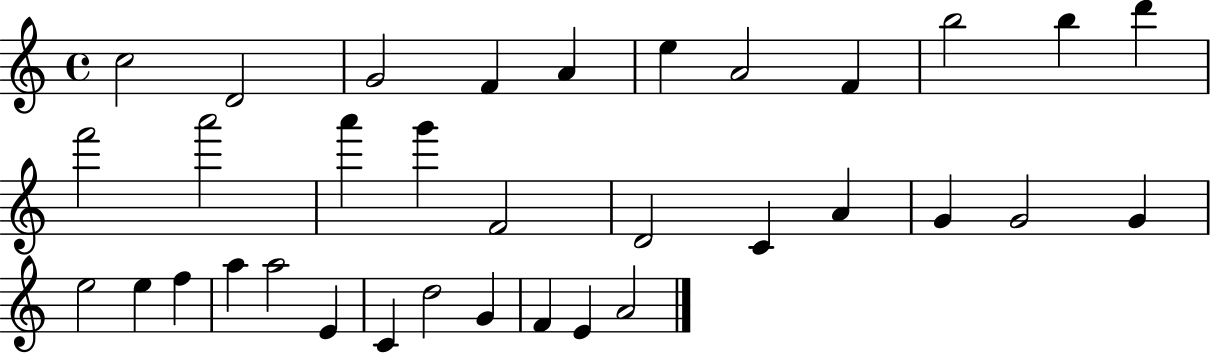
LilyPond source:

{
  \clef treble
  \time 4/4
  \defaultTimeSignature
  \key c \major
  c''2 d'2 | g'2 f'4 a'4 | e''4 a'2 f'4 | b''2 b''4 d'''4 | \break f'''2 a'''2 | a'''4 g'''4 f'2 | d'2 c'4 a'4 | g'4 g'2 g'4 | \break e''2 e''4 f''4 | a''4 a''2 e'4 | c'4 d''2 g'4 | f'4 e'4 a'2 | \break \bar "|."
}